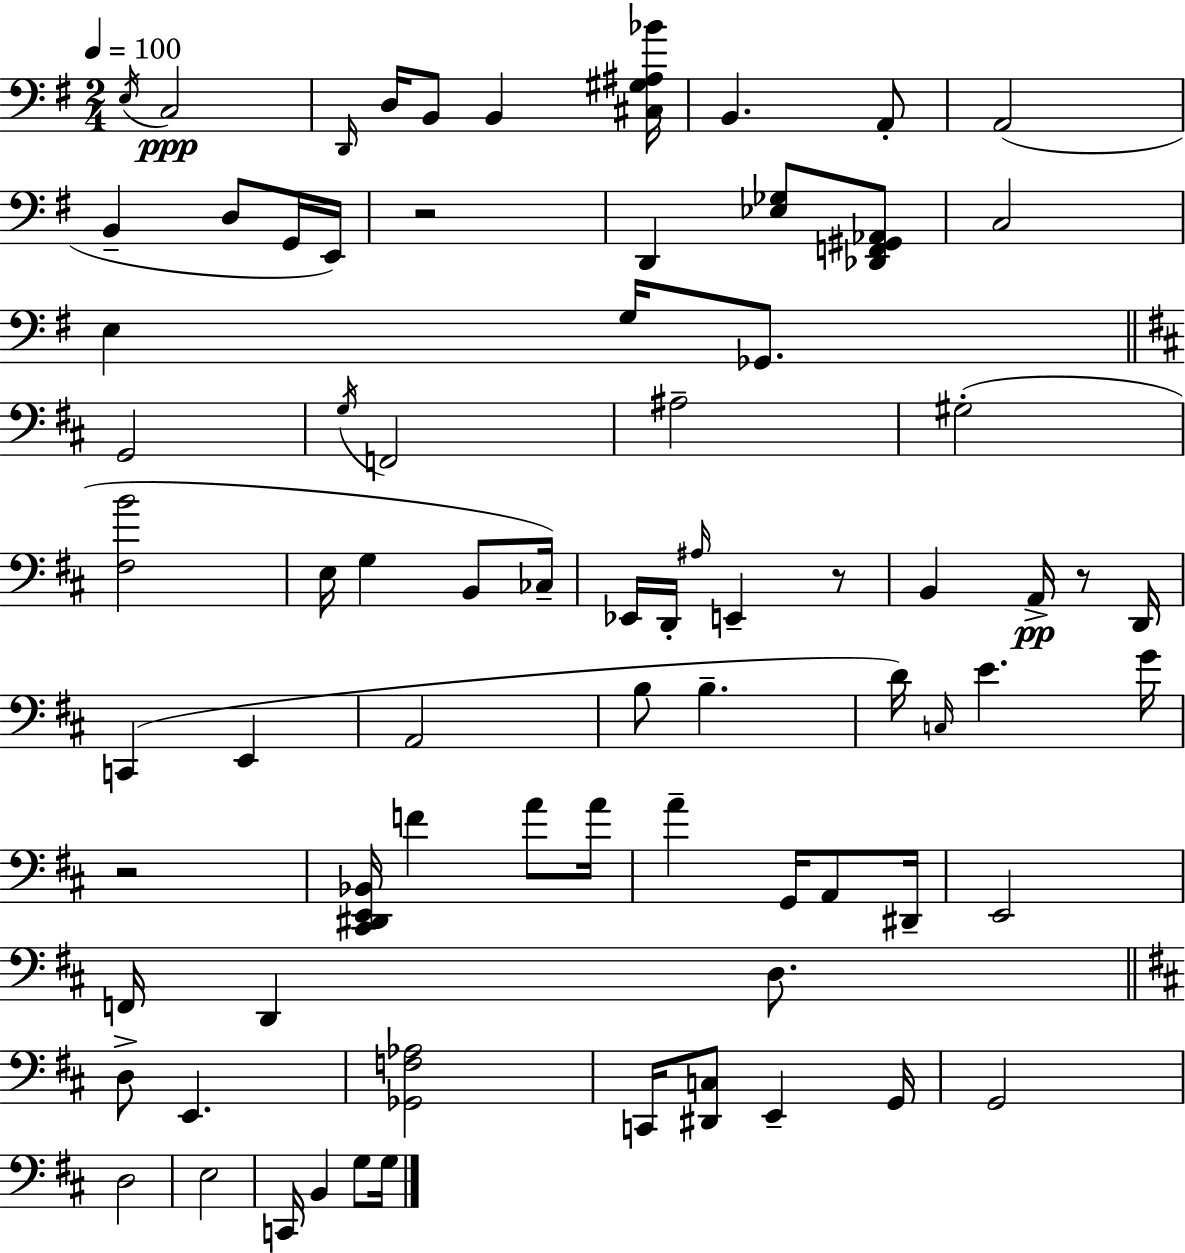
{E3/s} C3/h {D2/s} D3/s B2/e B2/q [C#3,G#3,A#3,Bb4]/s B2/q. A2/e A2/h B2/q D3/e G2/s E2/s R/h D2/q [Eb3,Gb3]/e [Db2,F2,G#2,Ab2]/e C3/h E3/q G3/s Gb2/e. G2/h {G3/s} F2/h A#3/h G#3/h [F#3,B4]/h E3/s G3/q B2/e Cb3/s Eb2/s D2/s {A#3/s} E2/q R/e B2/q A2/s R/e D2/s C2/q E2/q A2/h B3/e B3/q. D4/s {C3/s} E4/q. G4/s R/h [C#2,D#2,E2,Bb2]/s F4/q A4/e A4/s A4/q G2/s A2/e D#2/s E2/h F2/s D2/q D3/e. D3/e E2/q. [Gb2,F3,Ab3]/h C2/s [D#2,C3]/e E2/q G2/s G2/h D3/h E3/h C2/s B2/q G3/e G3/s